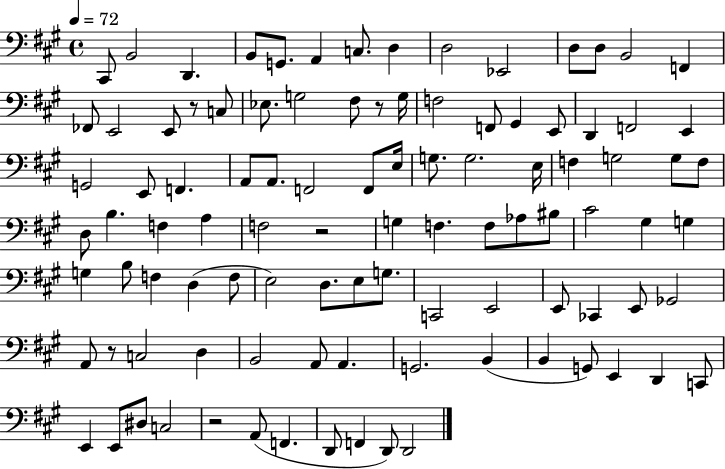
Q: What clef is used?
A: bass